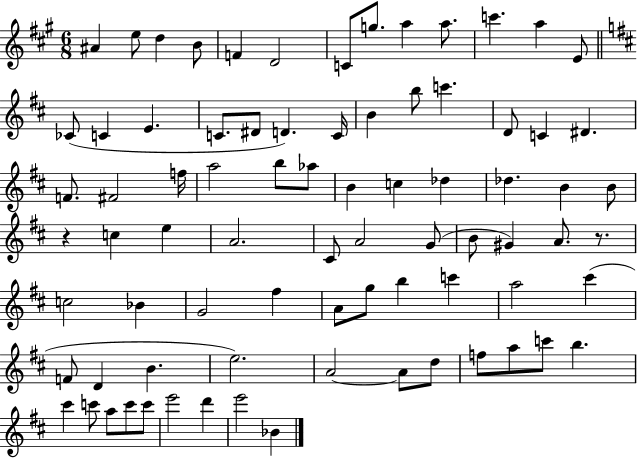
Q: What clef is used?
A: treble